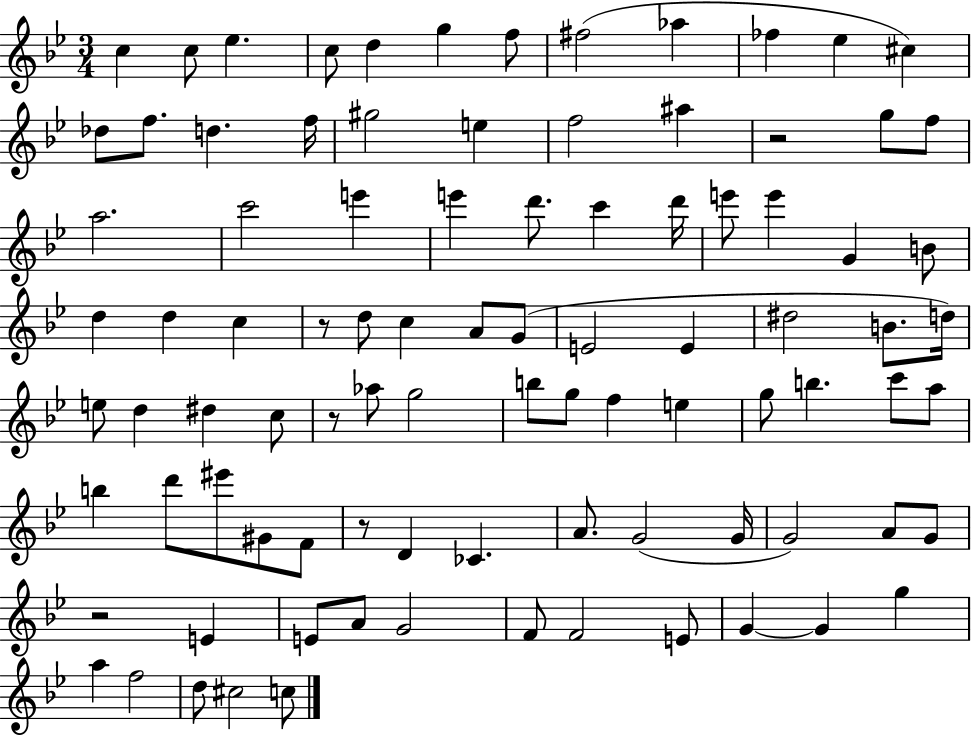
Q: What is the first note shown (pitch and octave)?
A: C5